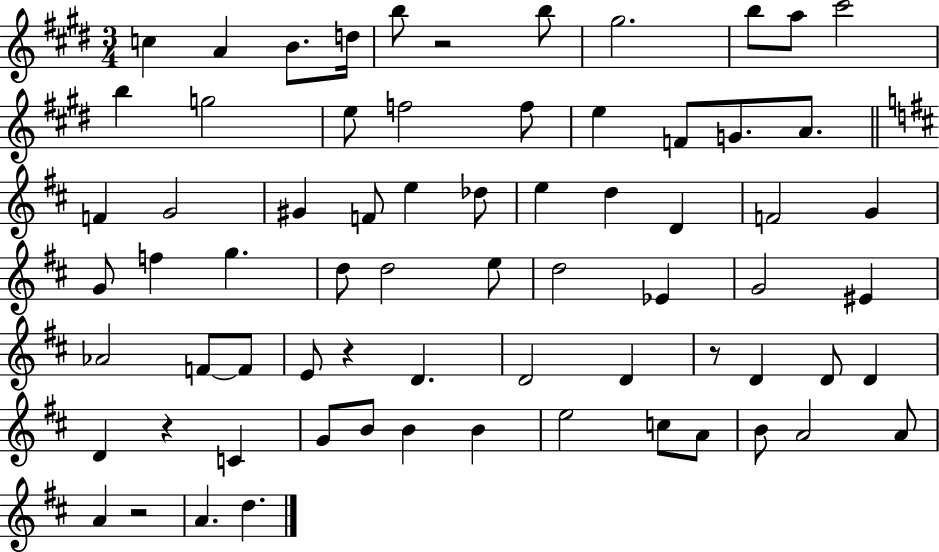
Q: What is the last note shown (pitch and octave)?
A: D5